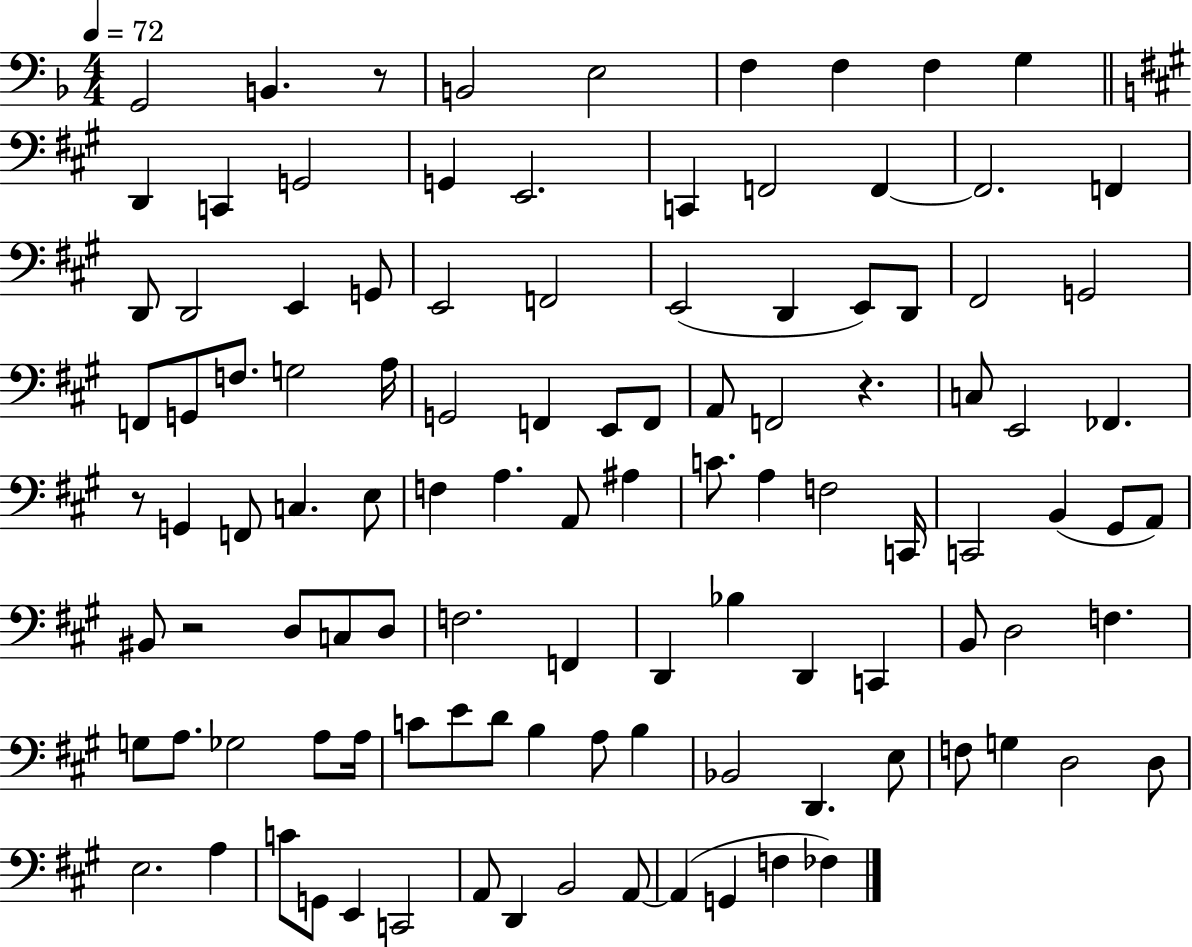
G2/h B2/q. R/e B2/h E3/h F3/q F3/q F3/q G3/q D2/q C2/q G2/h G2/q E2/h. C2/q F2/h F2/q F2/h. F2/q D2/e D2/h E2/q G2/e E2/h F2/h E2/h D2/q E2/e D2/e F#2/h G2/h F2/e G2/e F3/e. G3/h A3/s G2/h F2/q E2/e F2/e A2/e F2/h R/q. C3/e E2/h Fb2/q. R/e G2/q F2/e C3/q. E3/e F3/q A3/q. A2/e A#3/q C4/e. A3/q F3/h C2/s C2/h B2/q G#2/e A2/e B#2/e R/h D3/e C3/e D3/e F3/h. F2/q D2/q Bb3/q D2/q C2/q B2/e D3/h F3/q. G3/e A3/e. Gb3/h A3/e A3/s C4/e E4/e D4/e B3/q A3/e B3/q Bb2/h D2/q. E3/e F3/e G3/q D3/h D3/e E3/h. A3/q C4/e G2/e E2/q C2/h A2/e D2/q B2/h A2/e A2/q G2/q F3/q Fb3/q